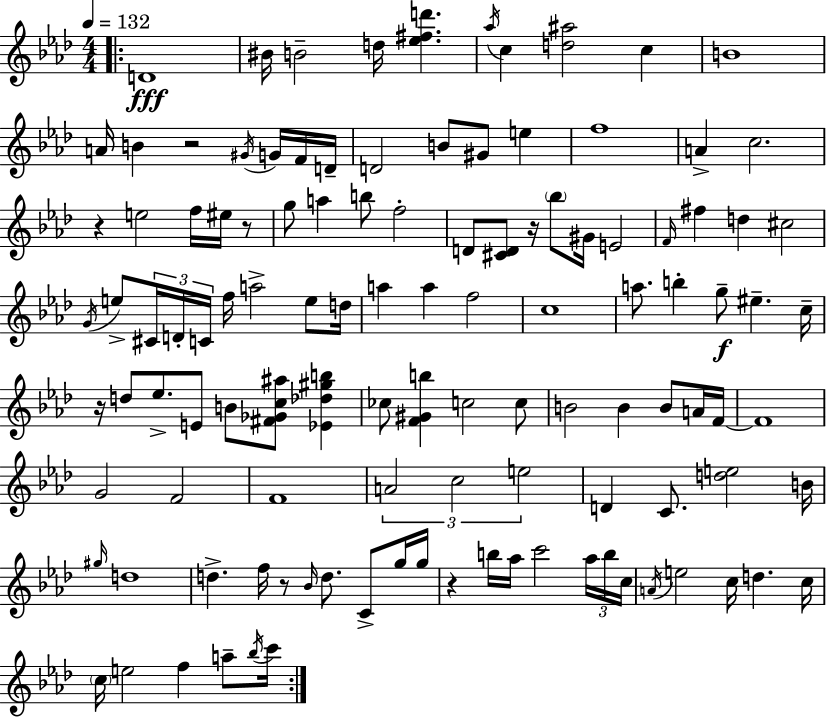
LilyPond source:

{
  \clef treble
  \numericTimeSignature
  \time 4/4
  \key aes \major
  \tempo 4 = 132
  \repeat volta 2 { \bar ".|:" d'1\fff | bis'16 b'2-- d''16 <ees'' fis'' d'''>4. | \acciaccatura { aes''16 } c''4 <d'' ais''>2 c''4 | b'1 | \break a'16 b'4 r2 \acciaccatura { gis'16 } g'16 f'16 d'16-- | d'2 b'8 gis'8 e''4 | f''1 | a'4-> c''2. | \break r4 e''2 f''16 eis''16 r8 | g''8 a''4 b''8 f''2-. | d'8 <cis' d'>8 r16 \parenthesize bes''8 gis'16 e'2 | \grace { f'16 } fis''4 d''4 cis''2 | \break \acciaccatura { g'16 } e''8-> \tuplet 3/2 { cis'16 d'16-. c'16 } f''16 a''2-> e''8 d''16 | a''4 a''4 f''2 | c''1 | a''8. b''4-. g''8--\f eis''4.-- c''16-- | \break r16 d''8 ees''8.-> e'8 b'8 <fis' ges' c'' ais''>8 <ees' des'' gis'' b''>4 | ces''8 <f' gis' b''>4 c''2 c''8 | b'2 b'4 b'8 a'16 f'16~ | f'1 | \break g'2 f'2 | f'1 | \tuplet 3/2 { a'2 c''2 e''2 } | d'4 c'8. <d'' e''>2 b'16 | \break \grace { gis''16 } d''1 | d''4.-> f''16 r8 \grace { bes'16 } d''8. c'8-> g''16 g''16 | r4 b''16 aes''16 c'''2 \tuplet 3/2 { aes''16 b''16 c''16 } | \acciaccatura { a'16 } e''2 c''16 d''4. c''16 | \break \parenthesize c''16 e''2 f''4 a''8-- \acciaccatura { bes''16 } c'''16 | }
}